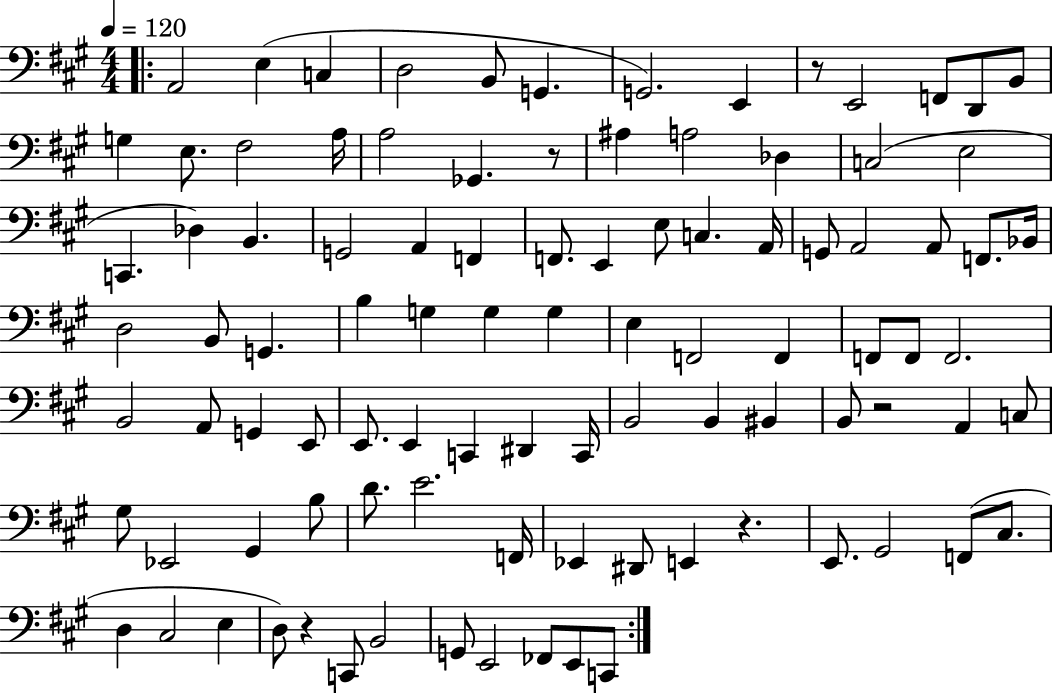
A2/h E3/q C3/q D3/h B2/e G2/q. G2/h. E2/q R/e E2/h F2/e D2/e B2/e G3/q E3/e. F#3/h A3/s A3/h Gb2/q. R/e A#3/q A3/h Db3/q C3/h E3/h C2/q. Db3/q B2/q. G2/h A2/q F2/q F2/e. E2/q E3/e C3/q. A2/s G2/e A2/h A2/e F2/e. Bb2/s D3/h B2/e G2/q. B3/q G3/q G3/q G3/q E3/q F2/h F2/q F2/e F2/e F2/h. B2/h A2/e G2/q E2/e E2/e. E2/q C2/q D#2/q C2/s B2/h B2/q B#2/q B2/e R/h A2/q C3/e G#3/e Eb2/h G#2/q B3/e D4/e. E4/h. F2/s Eb2/q D#2/e E2/q R/q. E2/e. G#2/h F2/e C#3/e. D3/q C#3/h E3/q D3/e R/q C2/e B2/h G2/e E2/h Fb2/e E2/e C2/e